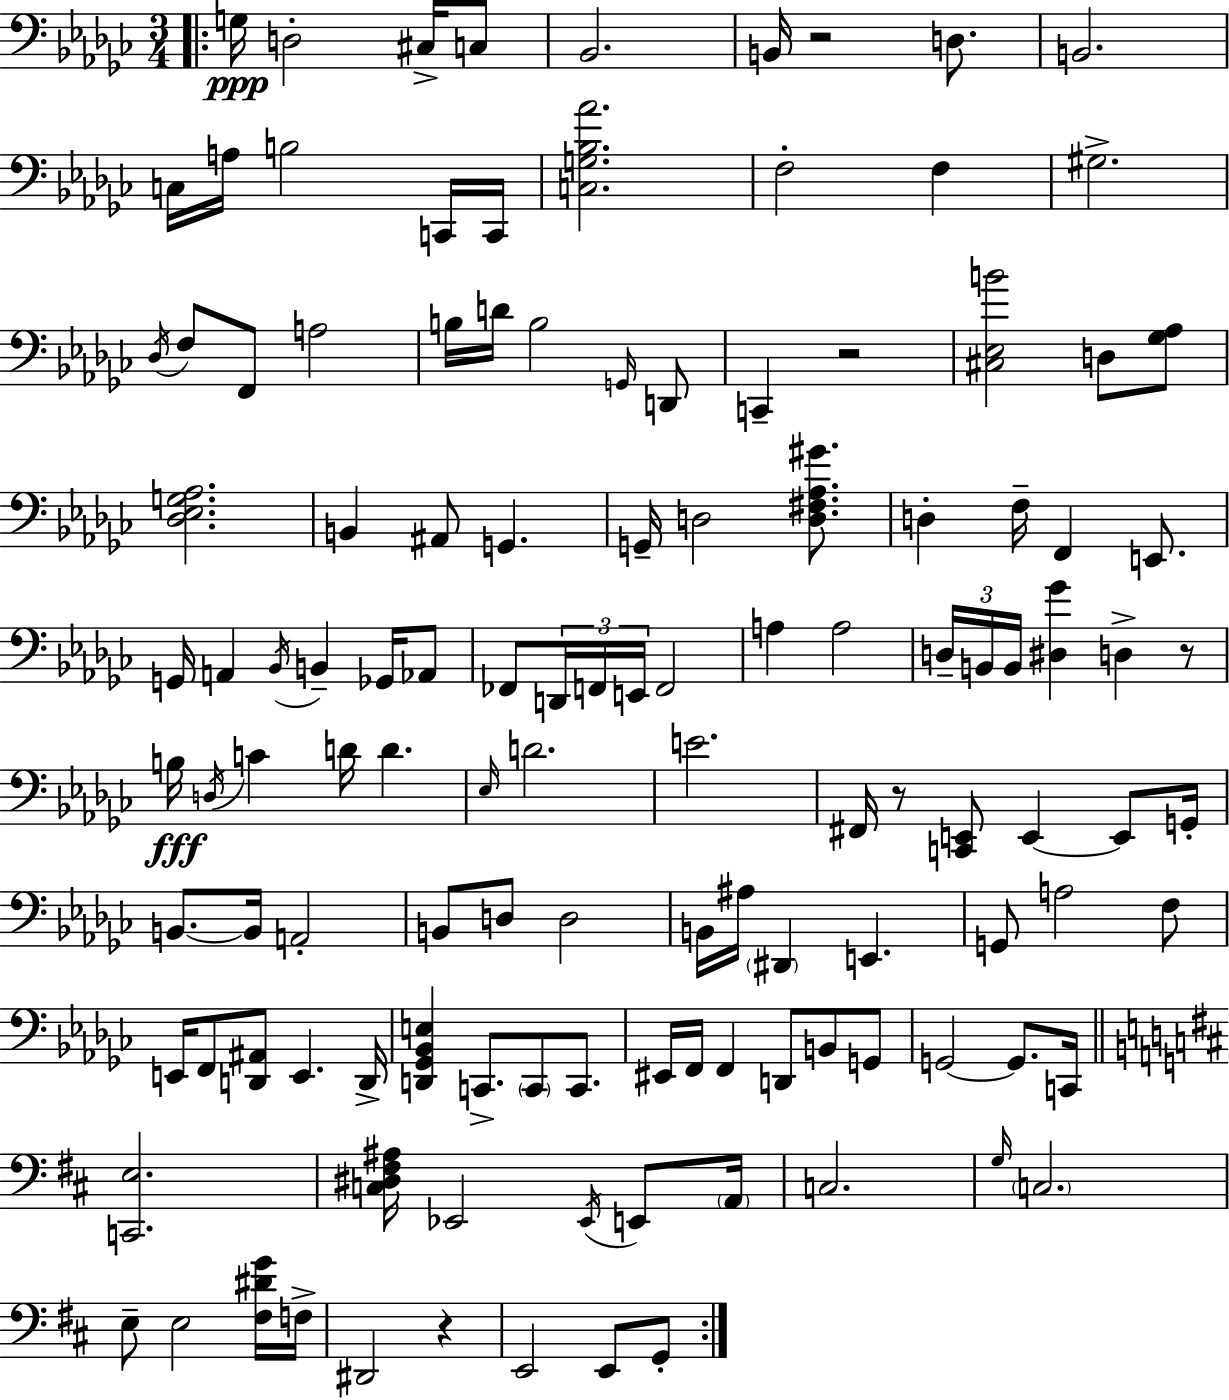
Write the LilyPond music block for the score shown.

{
  \clef bass
  \numericTimeSignature
  \time 3/4
  \key ees \minor
  \repeat volta 2 { \bar ".|:" g16\ppp d2-. cis16-> c8 | bes,2. | b,16 r2 d8. | b,2. | \break c16 a16 b2 c,16 c,16 | <c g bes aes'>2. | f2-. f4 | gis2.-> | \break \acciaccatura { des16 } f8 f,8 a2 | b16 d'16 b2 \grace { g,16 } d,8 | c,4-- r2 | <cis ees b'>2 d8 <ges aes>8 | \break <des ees g aes>2. | b,4 ais,8 g,4. | g,16-- d2 <d fis aes gis'>8. | d4-. f16-- f,4 e,8. | \break g,16 a,4 \acciaccatura { bes,16 } b,4-- ges,16 aes,8 | fes,8 \tuplet 3/2 { d,16 f,16 e,16 } f,2 | a4 a2 | \tuplet 3/2 { d16-- b,16 b,16 } <dis ges'>4 d4-> r8 | \break b16\fff \acciaccatura { d16 } c'4 d'16 d'4. | \grace { ees16 } d'2. | e'2. | fis,16 r8 <c, e,>8 e,4~ e,8 g,16-. | \break b,8.~ b,16 a,2-. | b,8 d8 d2 | b,16 ais16 \parenthesize dis,4 e,4. | g,8 a2 f8 | \break e,16 f,8 <d, ais,>8 e,4. d,16-> | <d, ges, bes, e>4 c,8.-> \parenthesize c,8 c,8. | eis,16 f,16 f,4 d,8 b,8 g,8 | g,2~ g,8. c,16 | \break \bar "||" \break \key b \minor <c, e>2. | <c dis fis ais>16 ees,2 \acciaccatura { ees,16 } e,8 \parenthesize a,16 | c2. | \grace { g16 } \parenthesize c2. | \break e8-- e2 <fis dis' g'>16 f16-> | dis,2 r4 | e,2 e,8 g,8-. | }
}